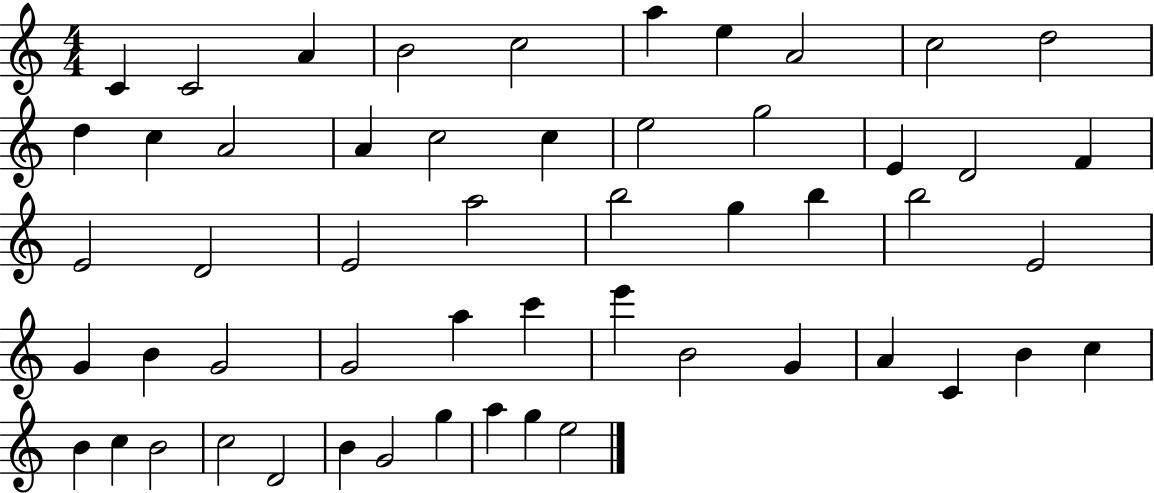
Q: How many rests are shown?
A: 0